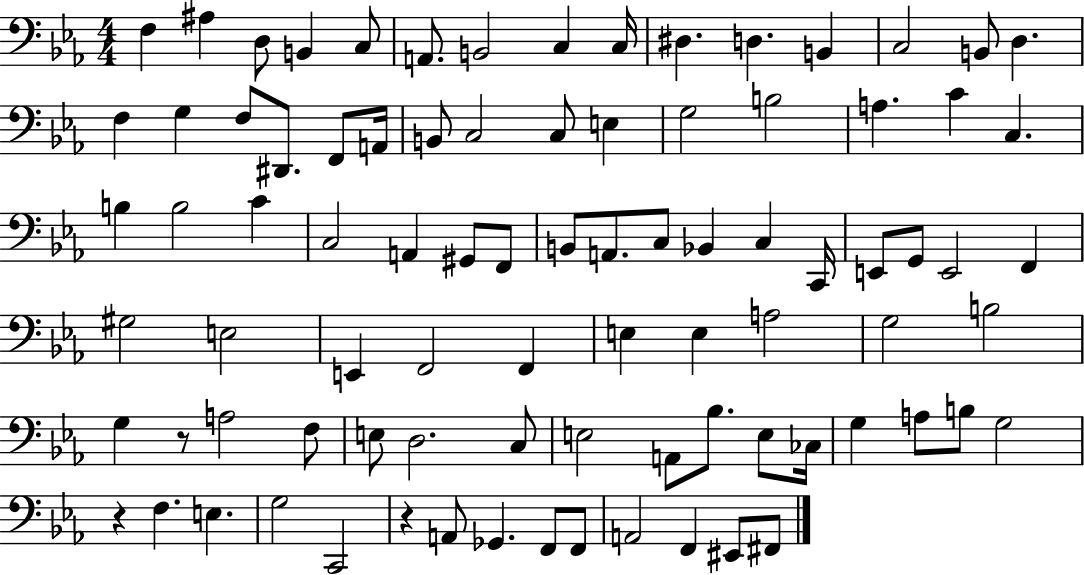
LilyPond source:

{
  \clef bass
  \numericTimeSignature
  \time 4/4
  \key ees \major
  f4 ais4 d8 b,4 c8 | a,8. b,2 c4 c16 | dis4. d4. b,4 | c2 b,8 d4. | \break f4 g4 f8 dis,8. f,8 a,16 | b,8 c2 c8 e4 | g2 b2 | a4. c'4 c4. | \break b4 b2 c'4 | c2 a,4 gis,8 f,8 | b,8 a,8. c8 bes,4 c4 c,16 | e,8 g,8 e,2 f,4 | \break gis2 e2 | e,4 f,2 f,4 | e4 e4 a2 | g2 b2 | \break g4 r8 a2 f8 | e8 d2. c8 | e2 a,8 bes8. e8 ces16 | g4 a8 b8 g2 | \break r4 f4. e4. | g2 c,2 | r4 a,8 ges,4. f,8 f,8 | a,2 f,4 eis,8 fis,8 | \break \bar "|."
}